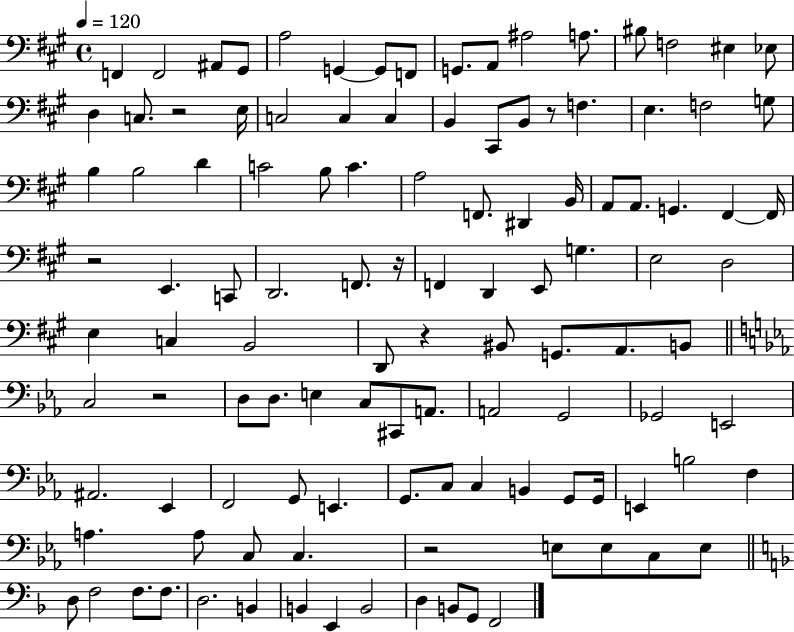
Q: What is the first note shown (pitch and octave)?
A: F2